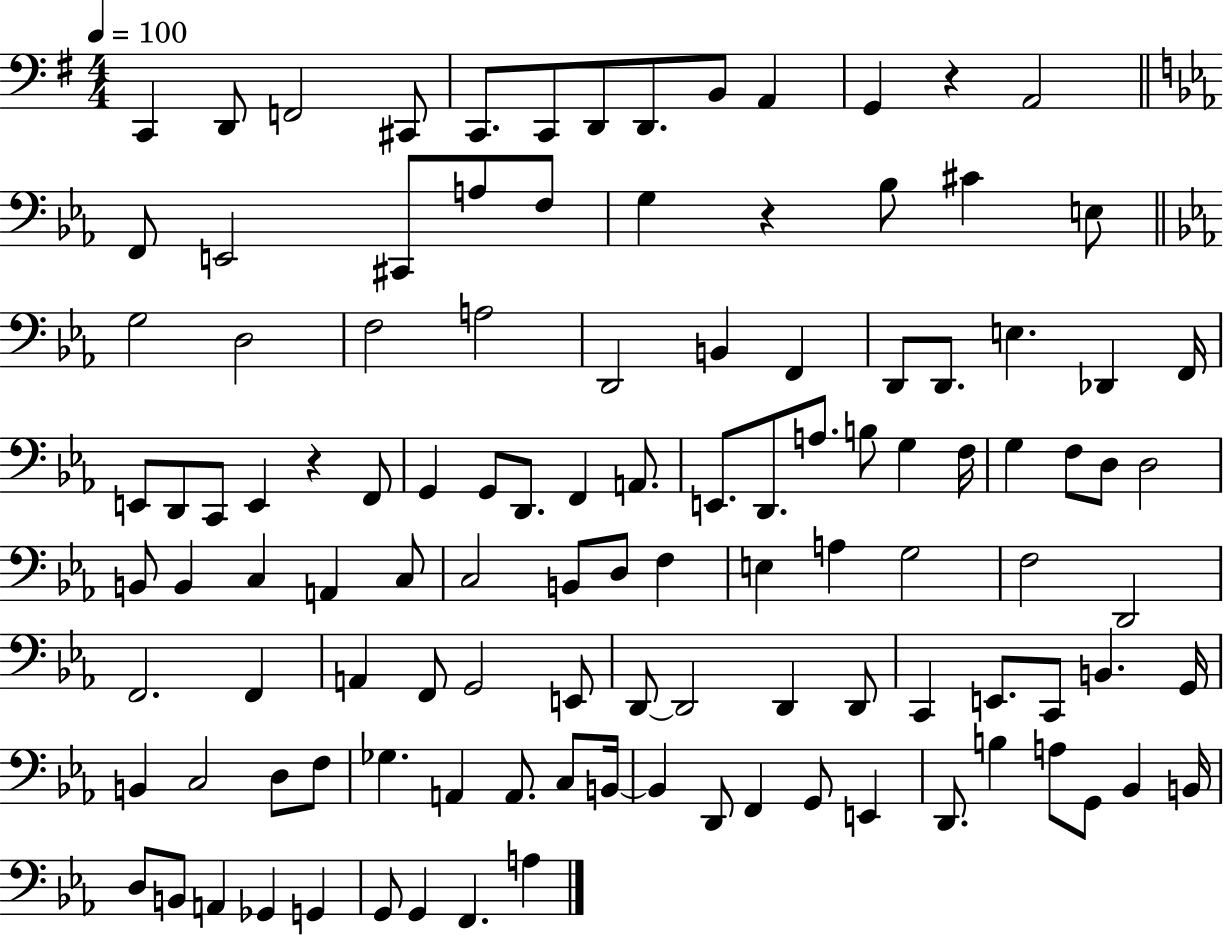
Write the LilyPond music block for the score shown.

{
  \clef bass
  \numericTimeSignature
  \time 4/4
  \key g \major
  \tempo 4 = 100
  c,4 d,8 f,2 cis,8 | c,8. c,8 d,8 d,8. b,8 a,4 | g,4 r4 a,2 | \bar "||" \break \key ees \major f,8 e,2 cis,8 a8 f8 | g4 r4 bes8 cis'4 e8 | \bar "||" \break \key c \minor g2 d2 | f2 a2 | d,2 b,4 f,4 | d,8 d,8. e4. des,4 f,16 | \break e,8 d,8 c,8 e,4 r4 f,8 | g,4 g,8 d,8. f,4 a,8. | e,8. d,8. a8. b8 g4 f16 | g4 f8 d8 d2 | \break b,8 b,4 c4 a,4 c8 | c2 b,8 d8 f4 | e4 a4 g2 | f2 d,2 | \break f,2. f,4 | a,4 f,8 g,2 e,8 | d,8~ d,2 d,4 d,8 | c,4 e,8. c,8 b,4. g,16 | \break b,4 c2 d8 f8 | ges4. a,4 a,8. c8 b,16~ | b,4 d,8 f,4 g,8 e,4 | d,8. b4 a8 g,8 bes,4 b,16 | \break d8 b,8 a,4 ges,4 g,4 | g,8 g,4 f,4. a4 | \bar "|."
}